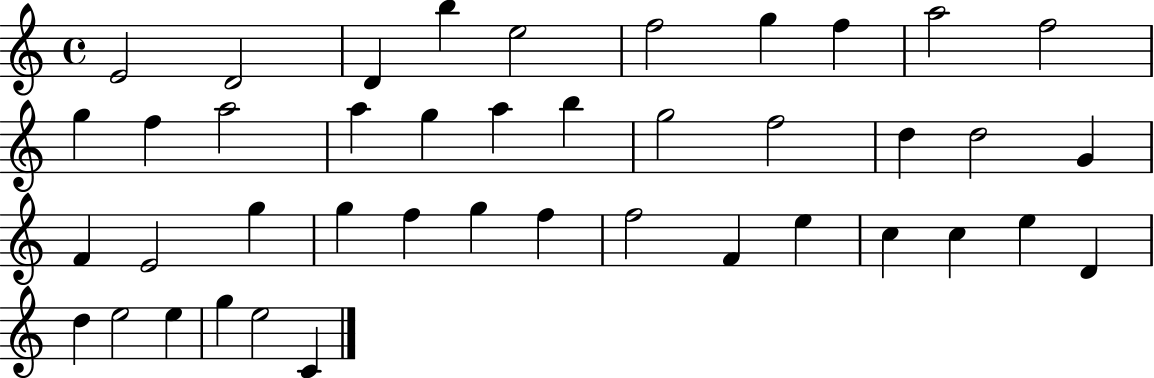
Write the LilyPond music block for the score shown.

{
  \clef treble
  \time 4/4
  \defaultTimeSignature
  \key c \major
  e'2 d'2 | d'4 b''4 e''2 | f''2 g''4 f''4 | a''2 f''2 | \break g''4 f''4 a''2 | a''4 g''4 a''4 b''4 | g''2 f''2 | d''4 d''2 g'4 | \break f'4 e'2 g''4 | g''4 f''4 g''4 f''4 | f''2 f'4 e''4 | c''4 c''4 e''4 d'4 | \break d''4 e''2 e''4 | g''4 e''2 c'4 | \bar "|."
}